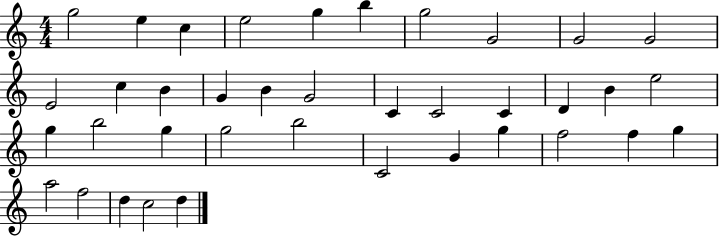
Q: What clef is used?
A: treble